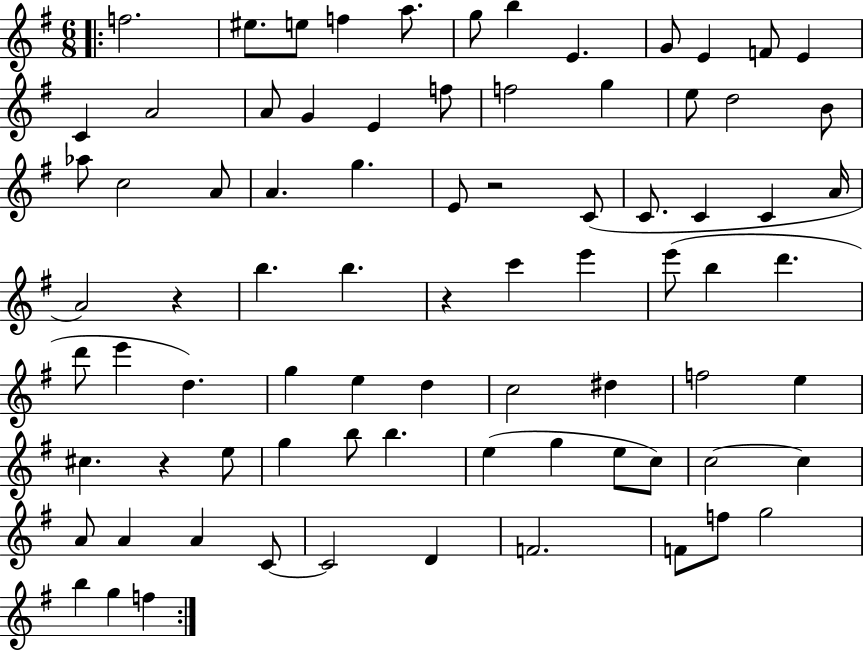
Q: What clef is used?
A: treble